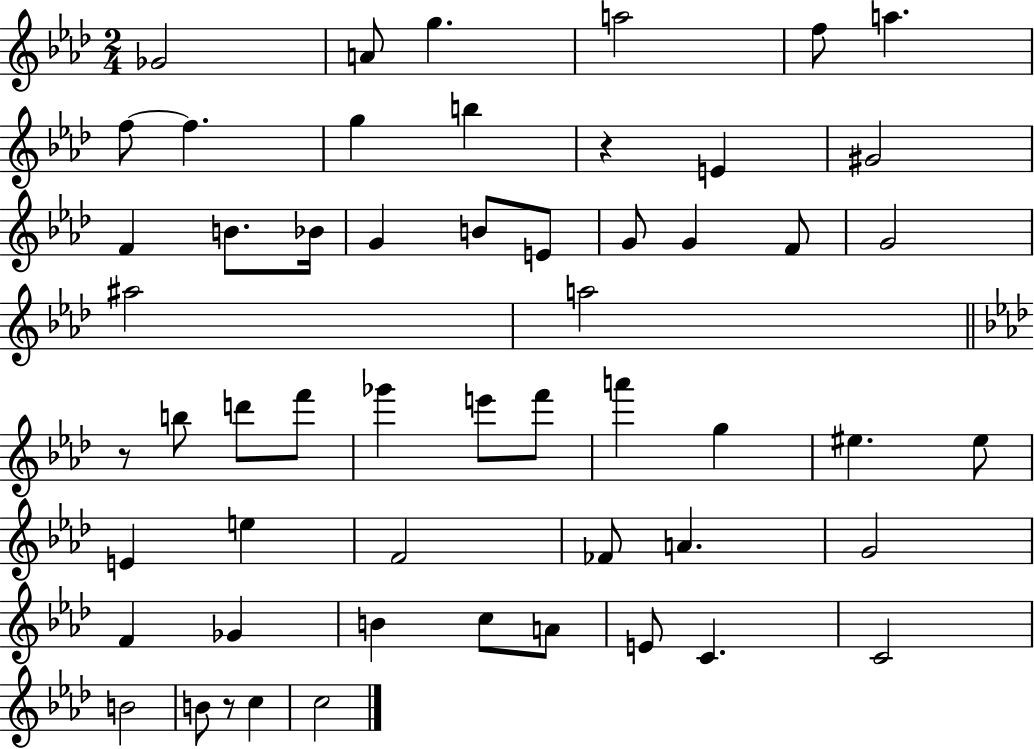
Gb4/h A4/e G5/q. A5/h F5/e A5/q. F5/e F5/q. G5/q B5/q R/q E4/q G#4/h F4/q B4/e. Bb4/s G4/q B4/e E4/e G4/e G4/q F4/e G4/h A#5/h A5/h R/e B5/e D6/e F6/e Gb6/q E6/e F6/e A6/q G5/q E#5/q. E#5/e E4/q E5/q F4/h Fb4/e A4/q. G4/h F4/q Gb4/q B4/q C5/e A4/e E4/e C4/q. C4/h B4/h B4/e R/e C5/q C5/h